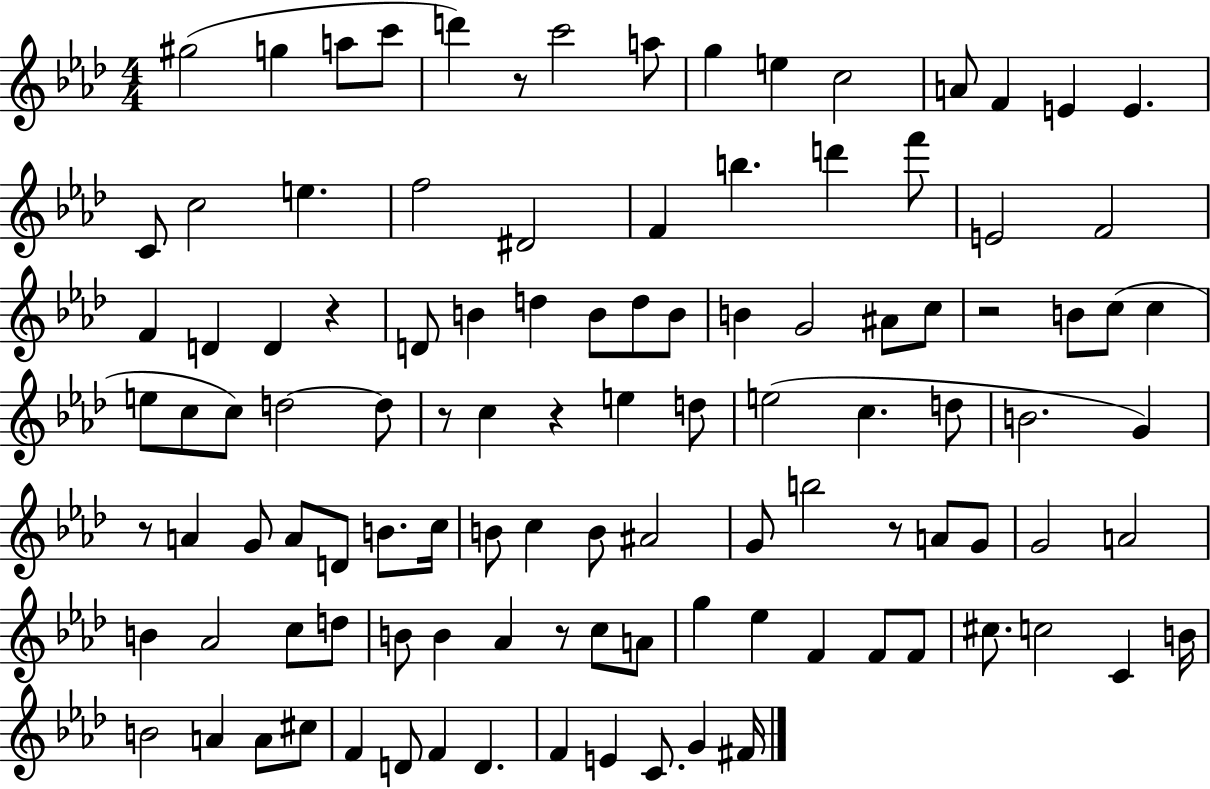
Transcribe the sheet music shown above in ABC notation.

X:1
T:
M:4/4
L:1/8
K:Ab
(^g4 =g2 =a c' | =d'2) z c'4 =a | g2 =e2 c4 | =A F2 =E2 =E3 |
C c4 =e3 | f4 ^D4 | F2 =b3 =d'2 f' | =E4 F4 |
F2 =D2 =D2 z2 | =D =B2 =d2 =B =d =B | =B2 G4 ^A c | z4 =B (c c2 |
=e c c) =d4- =d | z c2 z2 =e2 =d | (=e4 c3 =d | =B6 G2) |
z =A2 G =A =D =B3/2 c/2 | =B c2 =B ^A4 | G =b4 z =A G | G4 =A4 |
=B2 A4 c =d | =B =B2 A2 z c =A | g2 e2 F2 F F | ^c3/2 =c4 =C2 =B/2 |
=B4 =A2 =A ^c | F2 =D F2 =D3 | F2 =E2 C3/2 G2 ^F/2 |]